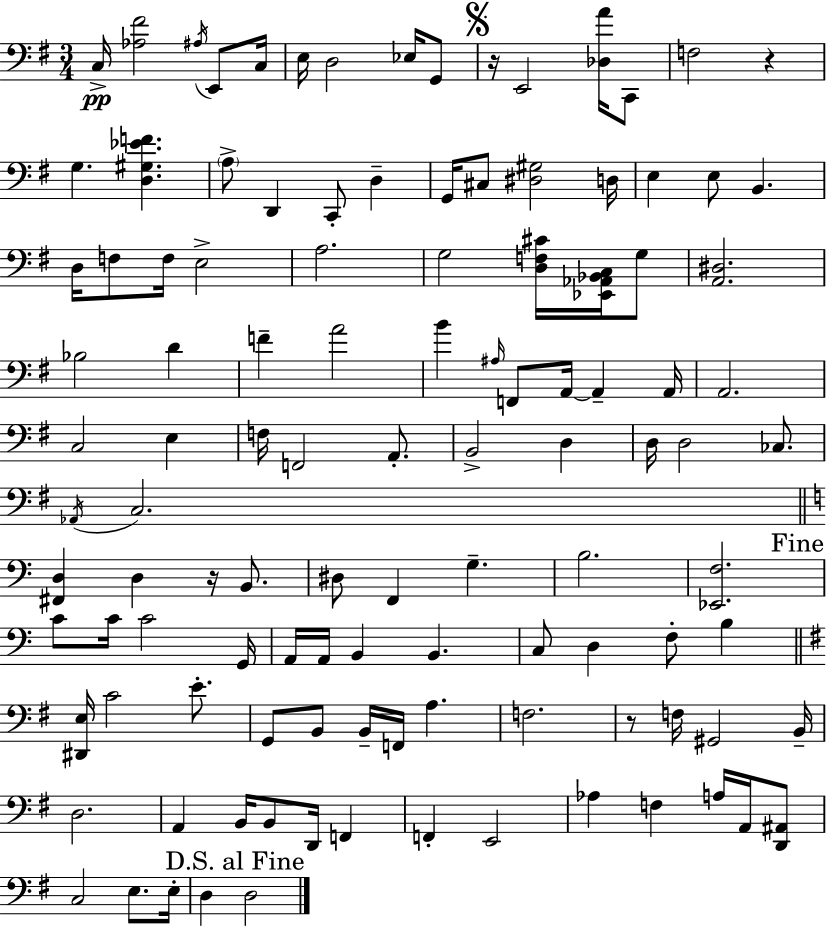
{
  \clef bass
  \numericTimeSignature
  \time 3/4
  \key g \major
  c16->\pp <aes fis'>2 \acciaccatura { ais16 } e,8 c16 | e16 d2 ees16 g,8 | \mark \markup { \musicglyph "scripts.segno" } r16 e,2 <des a'>16 c,8 | f2 r4 | \break g4. <d gis ees' f'>4. | \parenthesize a8-> d,4 c,8-. d4-- | g,16 cis8 <dis gis>2 d16 | e4 e8 b,4. | \break d16 f8 f16 e2-> | a2. | g2 <d f cis'>16 <ees, aes, bes, c>16 g8 | <a, dis>2. | \break bes2 d'4 | f'4-- a'2 | b'4 \grace { ais16 } f,8 a,16~ a,4-- a,16 | a,2. | \break c2 e4 | f16 f,2 a,8.-. | b,2-> d4 | d16 d2 ces8. | \break \acciaccatura { aes,16 } c2. | \bar "||" \break \key c \major <fis, d>4 d4 r16 b,8. | dis8 f,4 g4.-- | b2. | <ees, f>2. | \break \once \override Score.RehearsalMark.break-visibility = #begin-of-line-invisible \once \override Score.RehearsalMark.self-alignment-X = #RIGHT \mark "Fine" c'8 c'16 c'2 g,16 | a,16 a,16 b,4 b,4. | c8 d4 f8-. b4 | \bar "||" \break \key e \minor <dis, e>16 c'2 e'8.-. | g,8 b,8 b,16-- f,16 a4. | f2. | r8 f16 gis,2 b,16-- | \break d2. | a,4 b,16 b,8 d,16 f,4 | f,4-. e,2 | aes4 f4 a16 a,16 <d, ais,>8 | \break c2 e8. e16-. | d4 d2 | \once \override Score.RehearsalMark.break-visibility = #begin-of-line-invisible \once \override Score.RehearsalMark.self-alignment-X = #RIGHT \mark "D.S. al Fine" \bar "|."
}